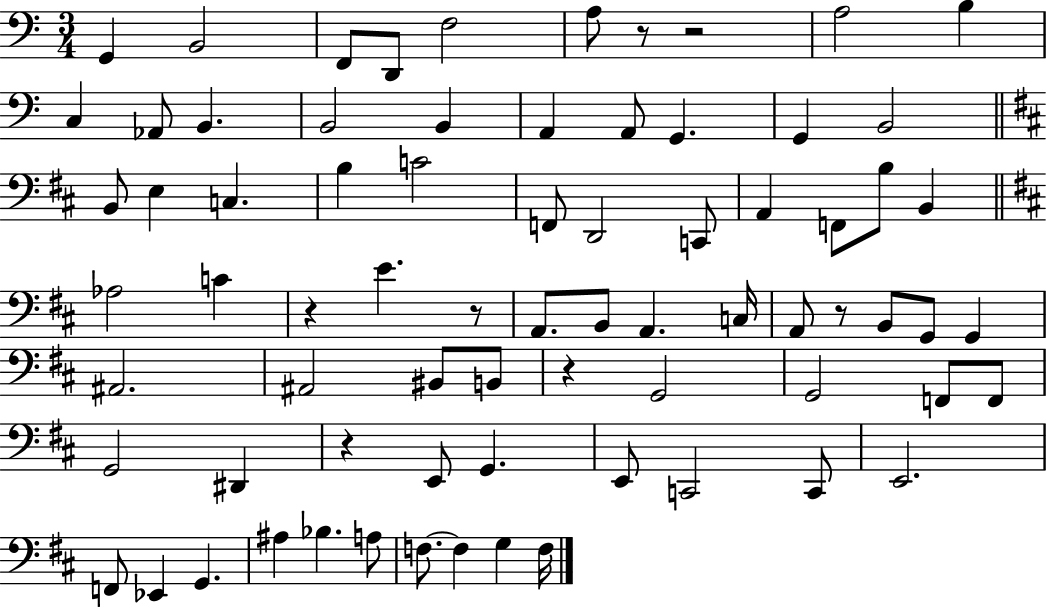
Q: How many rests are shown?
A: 7